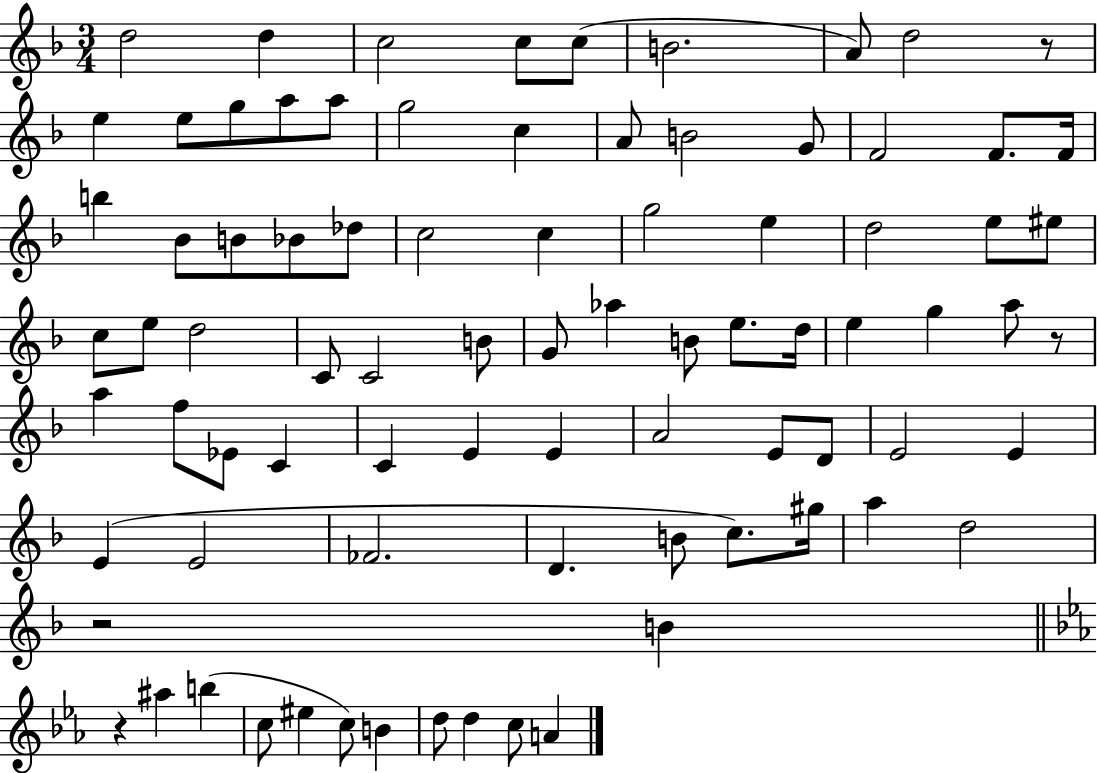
D5/h D5/q C5/h C5/e C5/e B4/h. A4/e D5/h R/e E5/q E5/e G5/e A5/e A5/e G5/h C5/q A4/e B4/h G4/e F4/h F4/e. F4/s B5/q Bb4/e B4/e Bb4/e Db5/e C5/h C5/q G5/h E5/q D5/h E5/e E#5/e C5/e E5/e D5/h C4/e C4/h B4/e G4/e Ab5/q B4/e E5/e. D5/s E5/q G5/q A5/e R/e A5/q F5/e Eb4/e C4/q C4/q E4/q E4/q A4/h E4/e D4/e E4/h E4/q E4/q E4/h Fb4/h. D4/q. B4/e C5/e. G#5/s A5/q D5/h R/h B4/q R/q A#5/q B5/q C5/e E#5/q C5/e B4/q D5/e D5/q C5/e A4/q